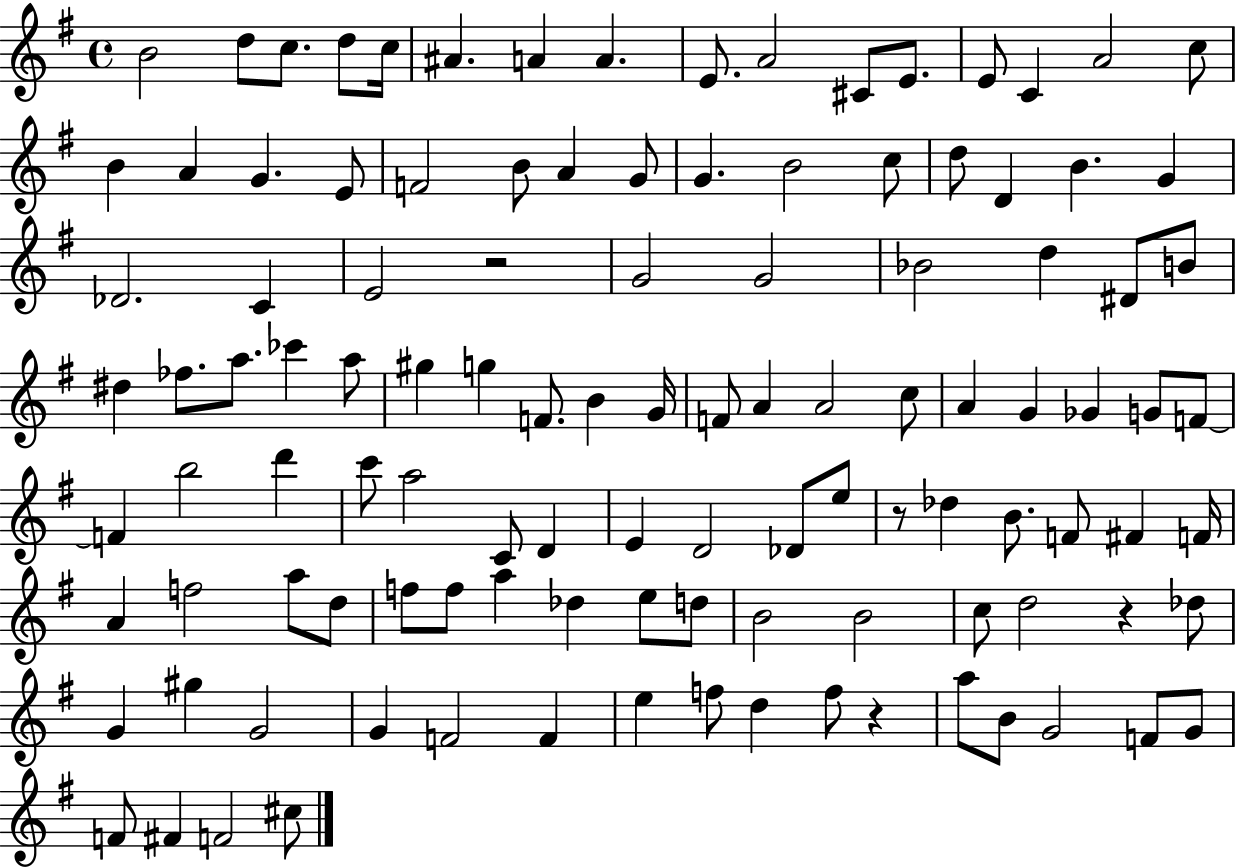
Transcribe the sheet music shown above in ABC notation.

X:1
T:
M:C
L:1/8
K:G
B4 d c3/2 d c/2 | ^A3 =A2 =A3 | E3/2 A4 ^C E3/2 | E C2 A4 c |
B2 A2 G3 E | =F4 B A2 G | G3 B4 c | d D2 B3 G2 |
_D6 C2 | E4 z4 | G4 G4 | _B4 d2 ^D =B |
^d2 _f3/2 a3/2 _c'2 a | ^g2 =g2 =F3/2 B2 =G/2 | =F A2 A4 c | A2 G2 _G2 =G =F- |
=F2 b4 d'2 | c' a4 C D2 | E2 D4 _D e | z _d2 B3/2 =F ^F2 =F/2 |
A2 =f4 a d | =f =f a2 _d2 e =d | B4 B4 | c d4 z2 _d |
G2 ^g2 =G4 | G2 =F4 =F2 | e2 =f d2 =f z2 | a B G4 =F G |
=F ^F2 =F4 ^c |]